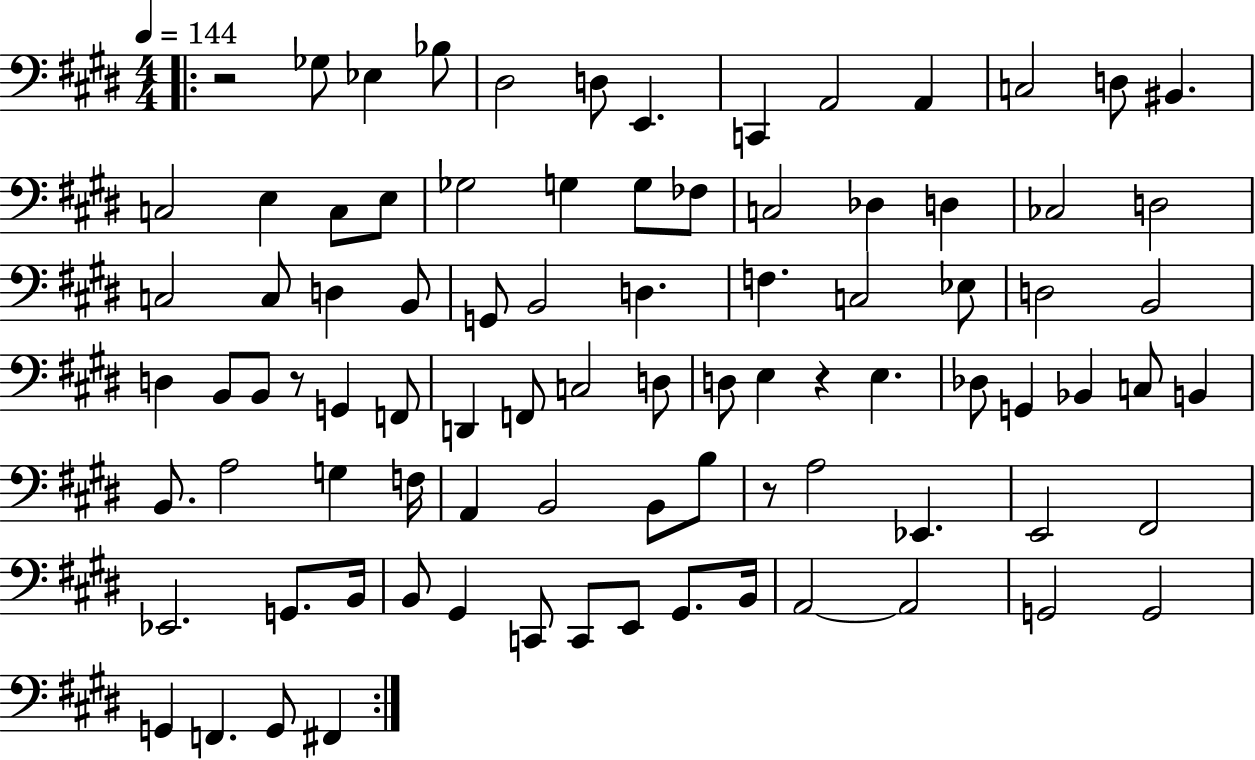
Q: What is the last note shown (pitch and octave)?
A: F#2